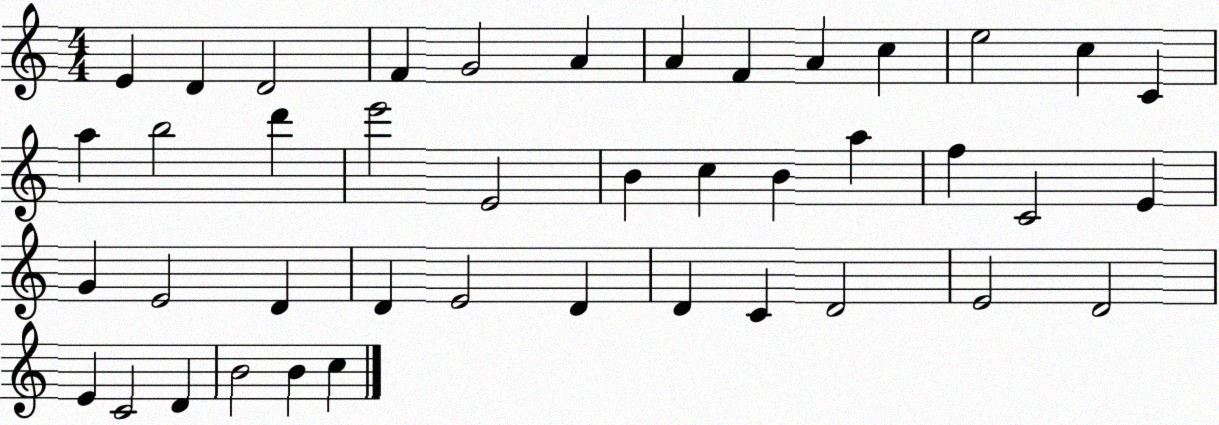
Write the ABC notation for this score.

X:1
T:
M:4/4
L:1/8
K:C
E2 D2 D4 | F2 G4 A2 | A2 F2 A2 c2 | e4 c2 C2 |
a2 b4 d'2 | e'4 E4 | B2 c2 B2 a2 | f2 C4 E2 |
G2 E4 D2 | D2 E4 D2 | D2 C2 D4 | E4 D4 |
E2 C4 D2 | B4 B2 c2 |]